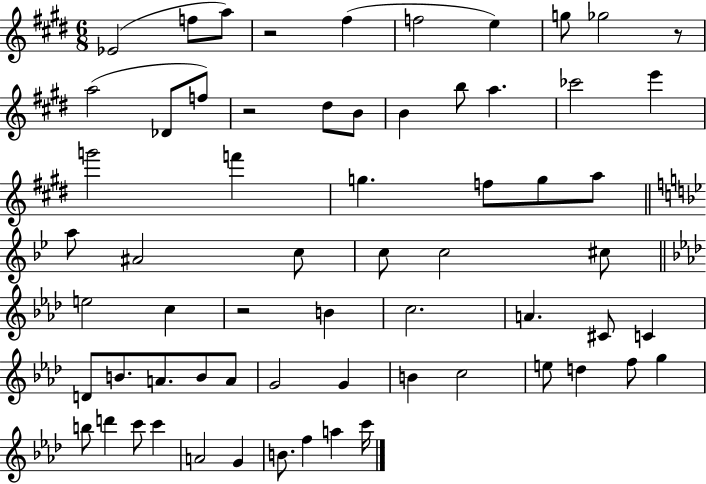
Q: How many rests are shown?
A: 4